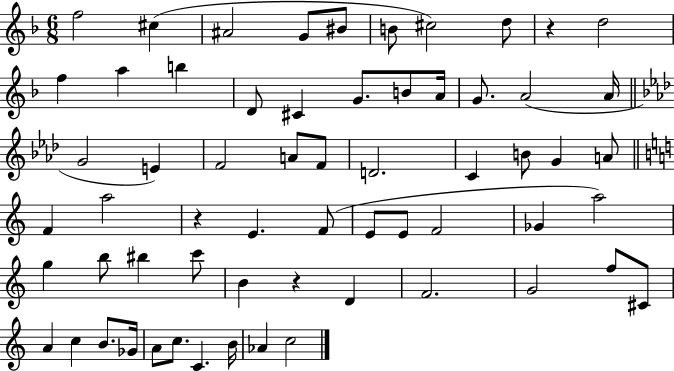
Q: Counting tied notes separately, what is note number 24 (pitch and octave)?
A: A4